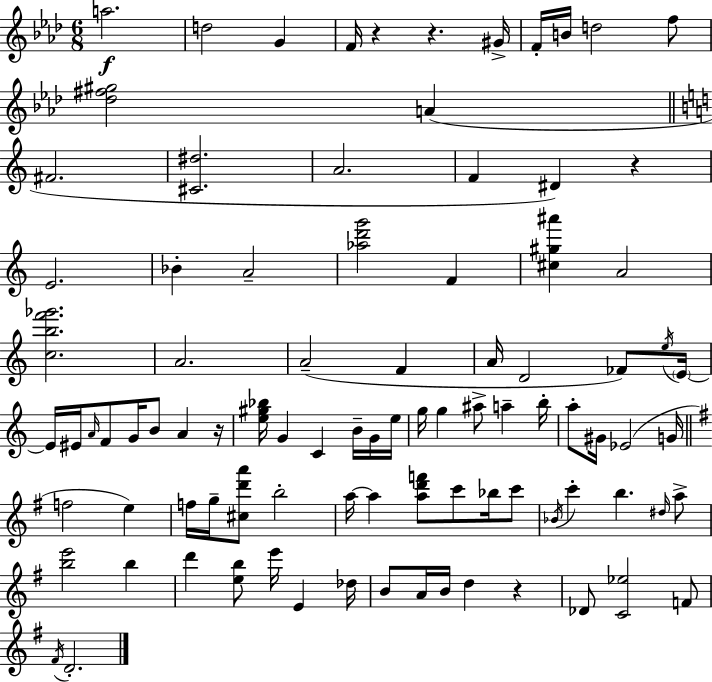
A5/h. D5/h G4/q F4/s R/q R/q. G#4/s F4/s B4/s D5/h F5/e [Db5,F#5,G#5]/h A4/q F#4/h. [C#4,D#5]/h. A4/h. F4/q D#4/q R/q E4/h. Bb4/q A4/h [Ab5,D6,G6]/h F4/q [C#5,G#5,A#6]/q A4/h [C5,B5,F6,Gb6]/h. A4/h. A4/h F4/q A4/s D4/h Fb4/e {E5/s} E4/s E4/s E#4/s {A4/s} F4/e G4/s B4/e A4/q R/s [E5,G#5,Bb5]/s G4/q C4/q B4/s G4/s E5/s G5/s G5/q A#5/e A5/q B5/s A5/e G#4/s Eb4/h G4/s F5/h E5/q F5/s G5/s [C#5,D6,A6]/e B5/h A5/s A5/q [A5,D6,F6]/e C6/e Bb5/s C6/e {Bb4/s} C6/q B5/q. {D#5/s} A5/e [B5,E6]/h B5/q D6/q [E5,B5]/e E6/s E4/q Db5/s B4/e A4/s B4/s D5/q R/q Db4/e [C4,Eb5]/h F4/e {F#4/s} D4/h.